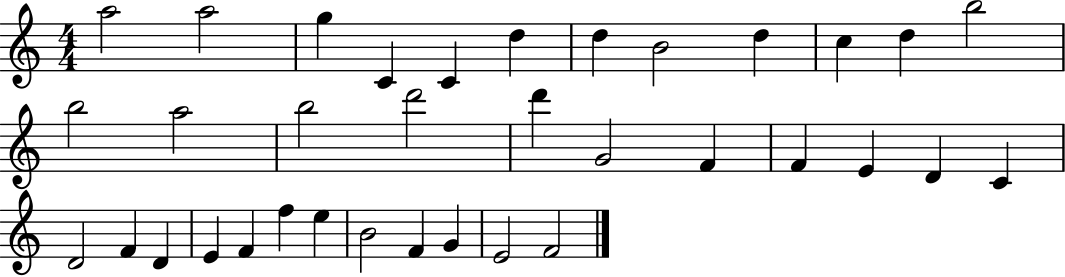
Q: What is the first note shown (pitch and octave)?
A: A5